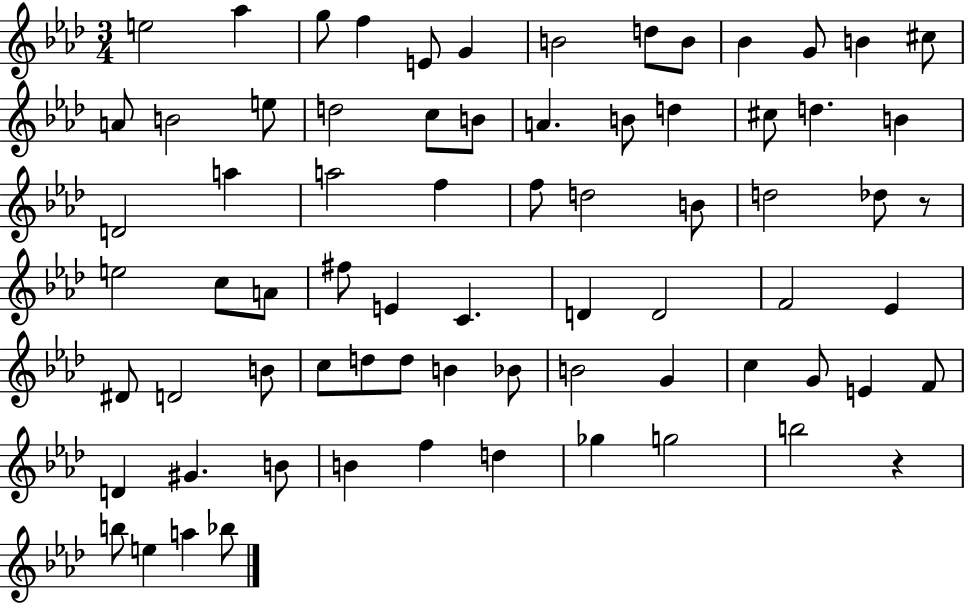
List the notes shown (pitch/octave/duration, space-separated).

E5/h Ab5/q G5/e F5/q E4/e G4/q B4/h D5/e B4/e Bb4/q G4/e B4/q C#5/e A4/e B4/h E5/e D5/h C5/e B4/e A4/q. B4/e D5/q C#5/e D5/q. B4/q D4/h A5/q A5/h F5/q F5/e D5/h B4/e D5/h Db5/e R/e E5/h C5/e A4/e F#5/e E4/q C4/q. D4/q D4/h F4/h Eb4/q D#4/e D4/h B4/e C5/e D5/e D5/e B4/q Bb4/e B4/h G4/q C5/q G4/e E4/q F4/e D4/q G#4/q. B4/e B4/q F5/q D5/q Gb5/q G5/h B5/h R/q B5/e E5/q A5/q Bb5/e